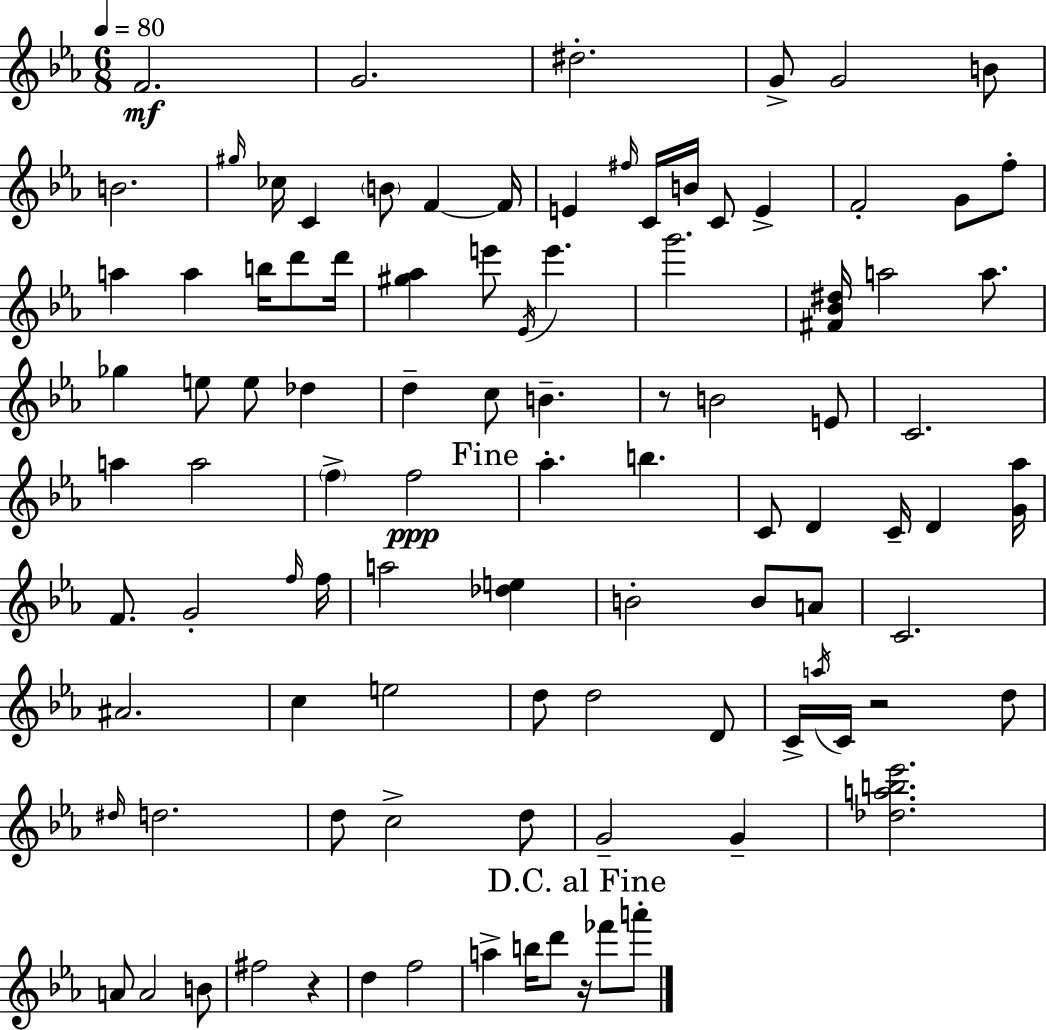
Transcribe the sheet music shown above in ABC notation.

X:1
T:
M:6/8
L:1/8
Q:1/4=80
K:Eb
!mf!F6 | G6 | .^d6 | !accent!G G4 =B |
=B6 | {^g/2} _c/2 =C2 =B F2- F/2 | =E2 {^f/2} C/2 =B/2 C !accent!=E2 | .F4 G .f |
=a2 =a2 =b/2 d' d'/2 | [^ga]2 =e' {/_E/2} =e'3 | g'6 | [^FB^d]/2 =a4 =a3/2 |
_g2 =e =e _d2 | !tenuto!d2 c !tenuto!=B3 | z =B4 =E | C6 |
=a2 =a4 | !accent!f2 !ppp!f4 "^Fine"| .a3 =b3 | C D2 !tenuto!C/2 D2 [Ga]/2 |
F3/2 .G4 {f/2} f/2 | =a4 [_d=e]2 | .=B4 =B =A | C6 |
^A6 | c2 =e4 | d d4 D | !accent!C/2 {/=a/2} C/2 z4 d |
{^d/2} =d6 | d !accent!c4 d | !tenuto!G4 !tenuto!G2 | [_d=a=be']6 |
=A =A4 =B | ^f4 z2 | d2 f4 | !accent!=a2 =b/2 d' z/2 _f' .=a' "^D.C. al Fine"|]